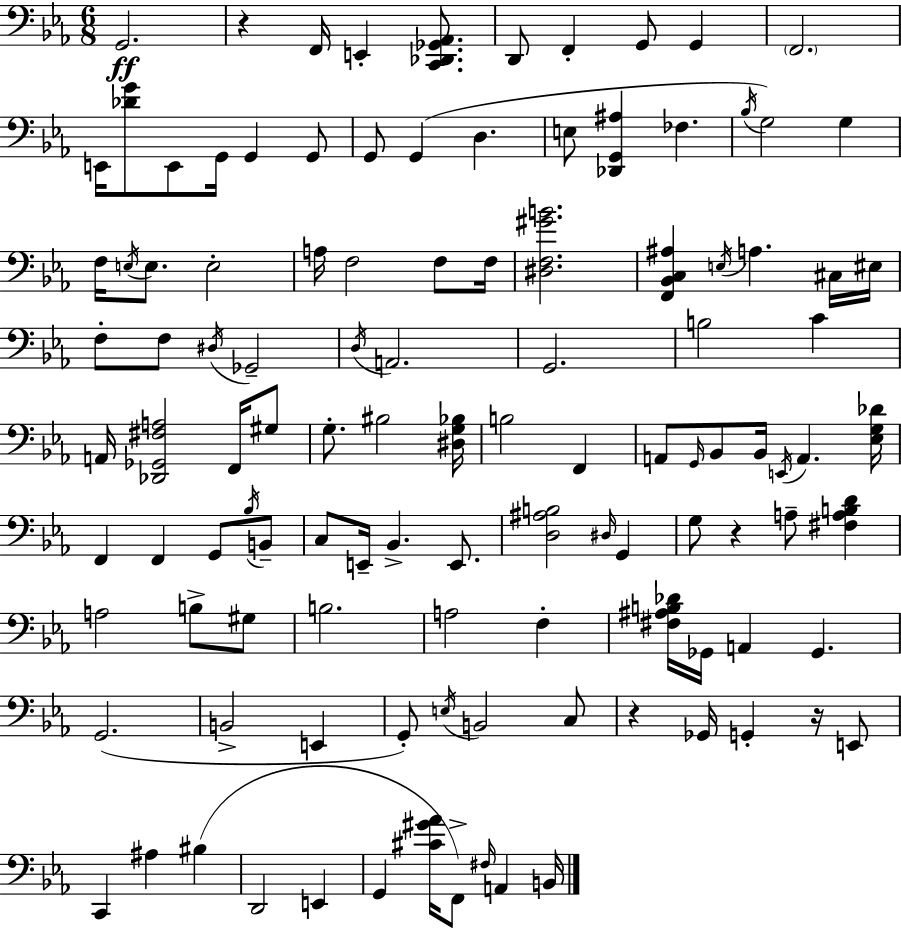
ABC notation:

X:1
T:
M:6/8
L:1/8
K:Eb clef=bass
!ff!G,,6 | z2 F,,/2 .=E,,2 [C,,_D,,_G,,A,,]3/2 | D,, .F,,2 G,, G,,2 | F,,6 |
=E,,/2 [_DG] =E,, G,,/2 G,,2 G,, | G,, (G,,2 D,3 | =E, [_D,,G,,^A,]2 _F,3 | {/B,/2} G,4) G,2 |
F,/2 {/=E,/2} =E,3/2 .=E,4 | =A,/2 F,4 F, F,/2 | [^D,F,^G=B]6 | [F,,B,,C,^A,]2 {/=E,/2} =A,3 ^C,/2 ^E,/2 |
.F, F, {/^D,/2} !tenuto!_G,,4 | {/D,/2} =A,,6 | G,,6 | =B,4 C2 |
=A,,/2 [_D,,_G,,^F,=A,]4 =F,,/2 ^G, | .G,3/2 ^B,4 [^D,G,_B,]/2 | =B,4 F,,2 | =A,, {G,,/2} B,, B,,/2 {/=E,,/2} =A,,3 [_E,G,_D]/2 |
F,,2 F,,2 G,, {/B,/2} !tenuto!=B,, | C, !tenuto!=E,,/2 !accent!B,,3 =E,,3/2 | [D,^A,=B,]4 {^D,/2} G,,2 | G, z2 !tenuto!=A, [^F,=A,=B,D]2 |
=A,4 !accent!=B, ^G, | =B,6 | =A,4 .F,2 | [^F,^A,=B,_D]/2 _G,,/2 =A,,2 _G,,3 |
(G,,6 | !accent!=B,,4 =E,,2 | .G,,) {/=E,/2} =B,,4 C, | z2 _G,,/2 .=G,,2 z/2 =E,, |
C,,2 ^A,2 (^B,2 | D,,4 =E,,2 | G,,2 [^C^GA]/2 !accent!F,,) {^F,/2} =A,,2 =B,,/2 |]